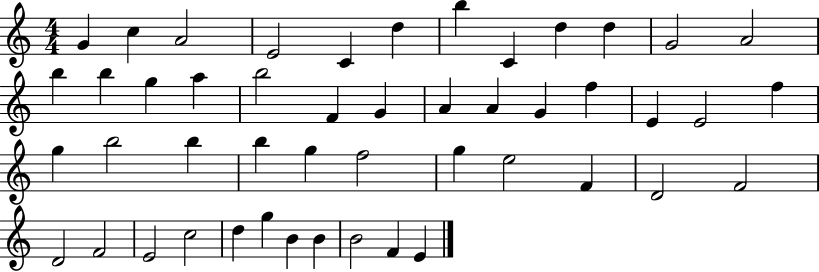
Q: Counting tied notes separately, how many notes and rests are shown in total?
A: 48